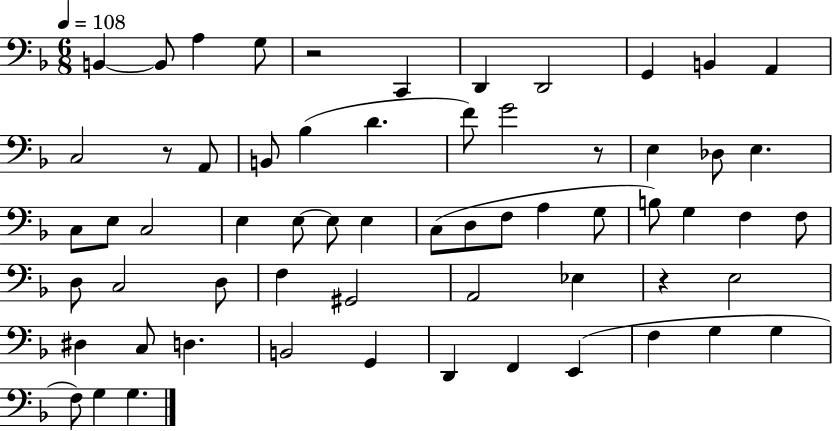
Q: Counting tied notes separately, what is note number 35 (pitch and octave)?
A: F3